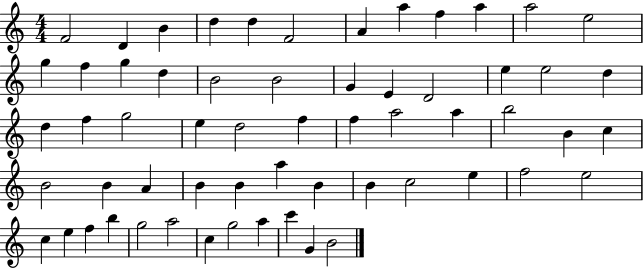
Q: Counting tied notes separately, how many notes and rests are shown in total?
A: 60